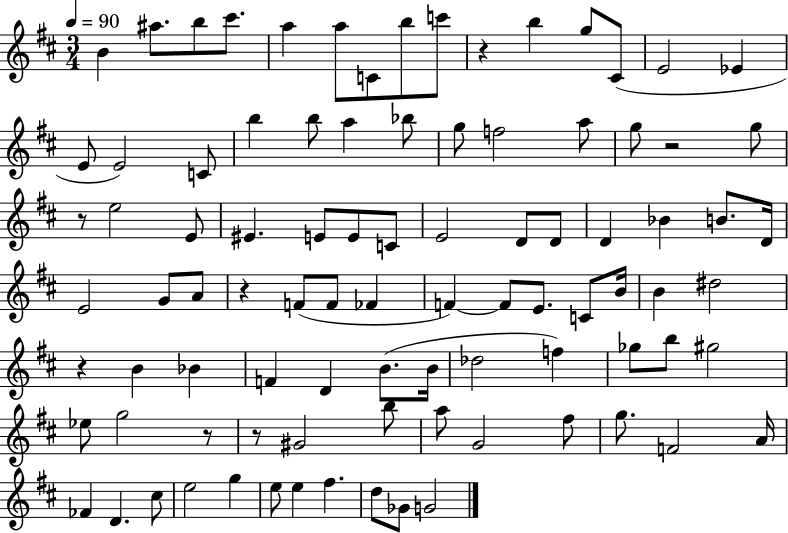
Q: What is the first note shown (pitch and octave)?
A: B4